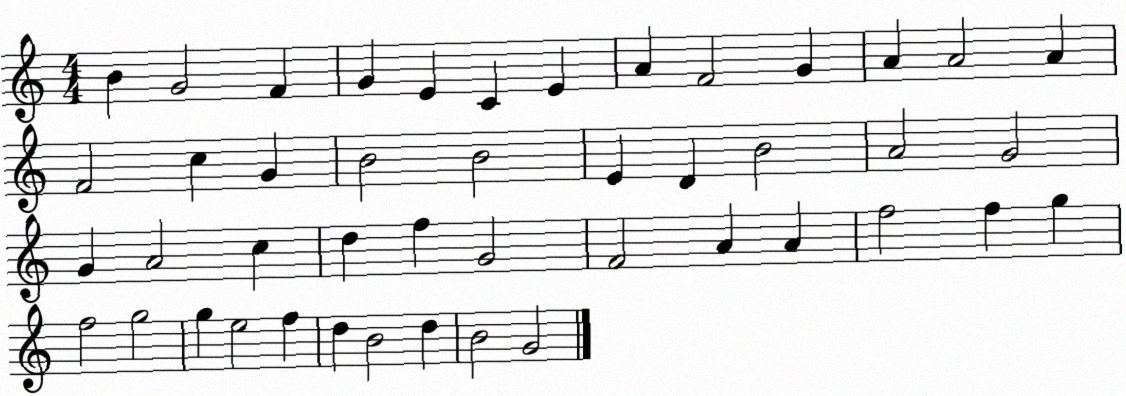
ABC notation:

X:1
T:
M:4/4
L:1/8
K:C
B2 G4 F2 | G2 E2 C2 E2 | A2 F4 G2 | A2 A4 A2 |
F4 c2 G2 | B4 B4 | E2 D2 B4 | A4 G4 |
G2 A4 c2 | d2 f2 G4 | F4 A2 A2 | f4 f2 g2 |
f4 g4 | g2 e4 f2 | d2 B4 d2 | B4 G4 |]